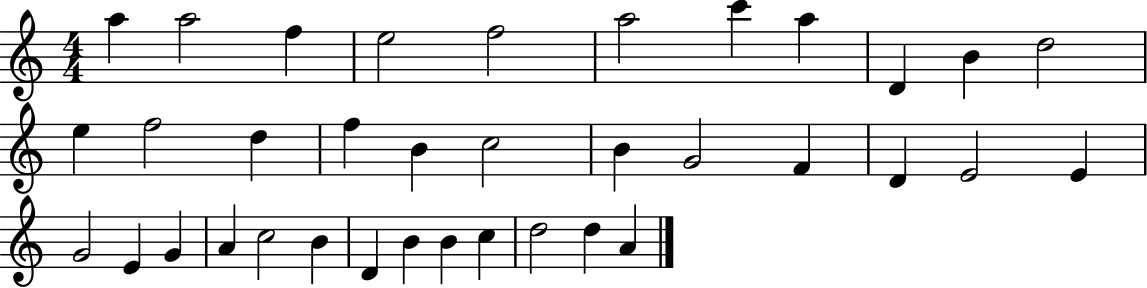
X:1
T:
M:4/4
L:1/8
K:C
a2 a4 f2 | e4 f4 | a4 c'2 a2 | D2 B2 d4 |
e2 f4 d2 | f2 B2 c4 | B2 G4 F2 | D2 E4 E2 |
G4 E2 G2 | A2 c4 B2 | D2 B2 B2 c2 | d4 d2 A2 |]